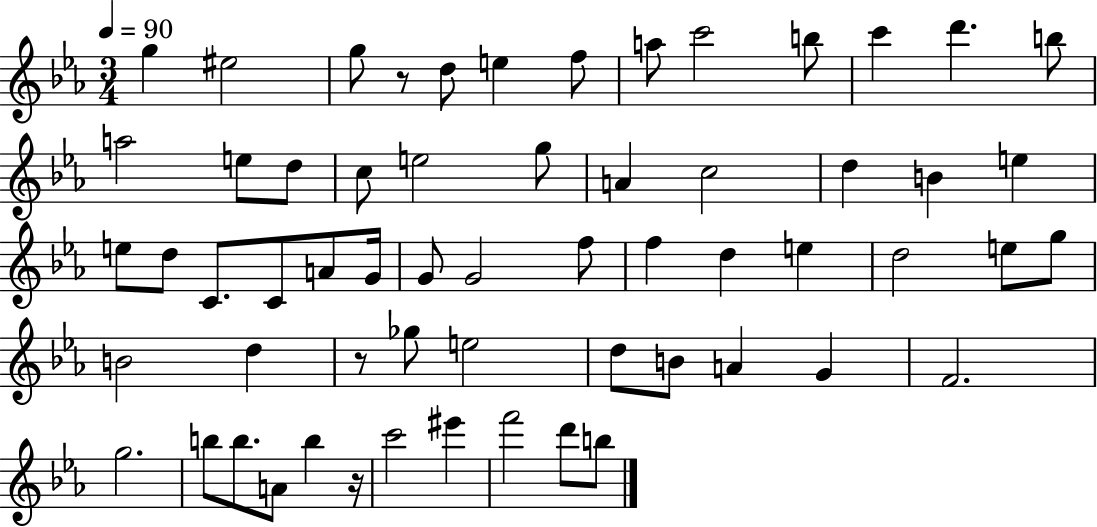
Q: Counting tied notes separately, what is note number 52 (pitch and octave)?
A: B5